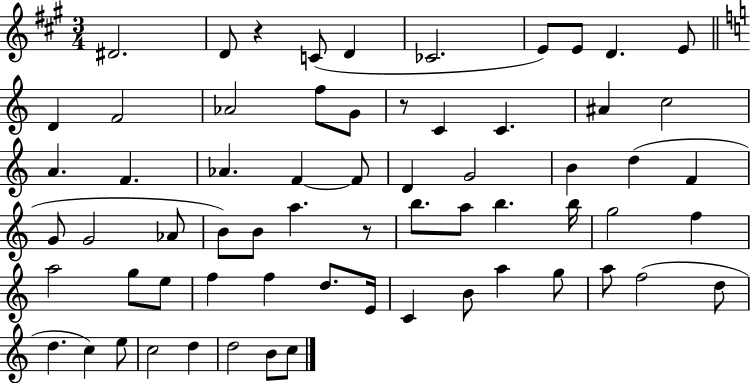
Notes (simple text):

D#4/h. D4/e R/q C4/e D4/q Cb4/h. E4/e E4/e D4/q. E4/e D4/q F4/h Ab4/h F5/e G4/e R/e C4/q C4/q. A#4/q C5/h A4/q. F4/q. Ab4/q. F4/q F4/e D4/q G4/h B4/q D5/q F4/q G4/e G4/h Ab4/e B4/e B4/e A5/q. R/e B5/e. A5/e B5/q. B5/s G5/h F5/q A5/h G5/e E5/e F5/q F5/q D5/e. E4/s C4/q B4/e A5/q G5/e A5/e F5/h D5/e D5/q. C5/q E5/e C5/h D5/q D5/h B4/e C5/e